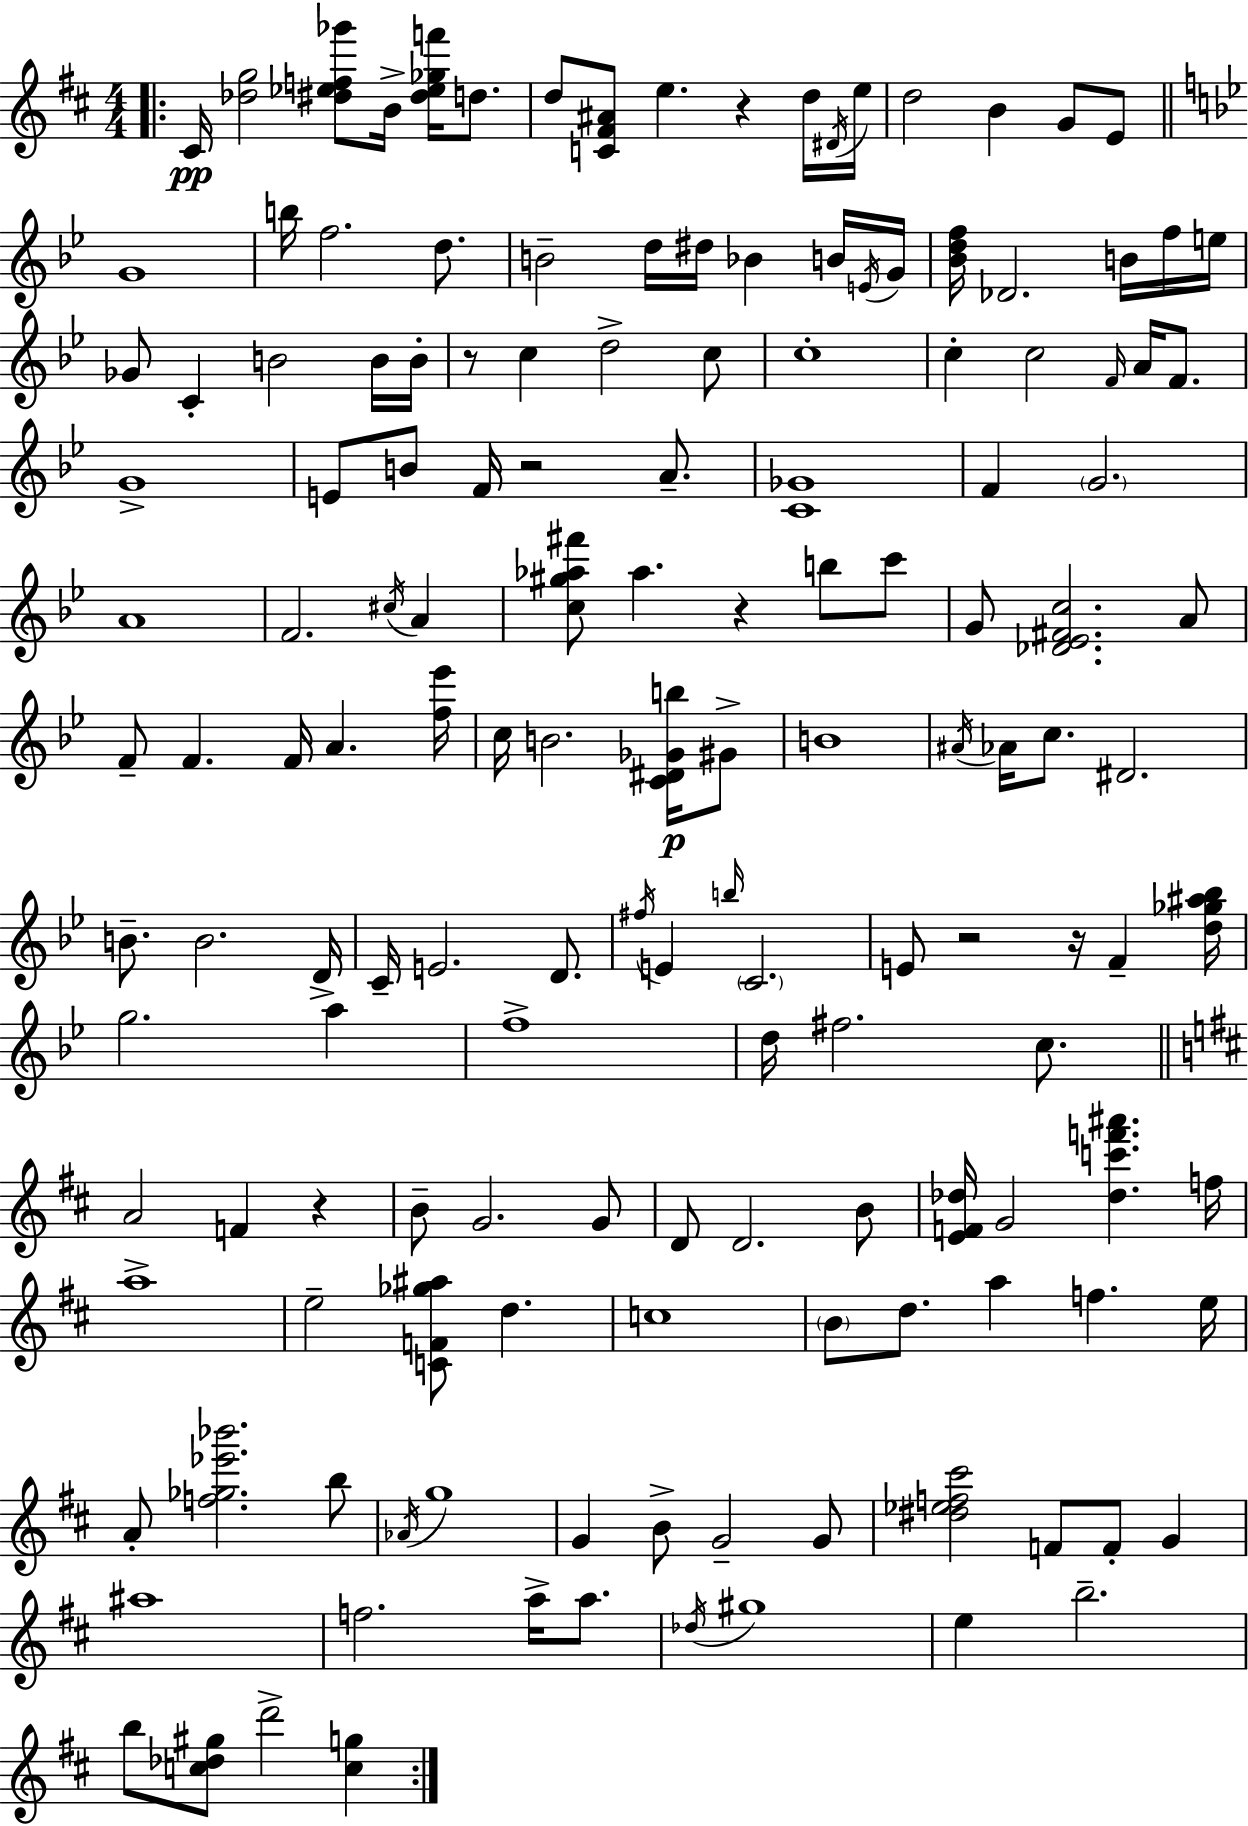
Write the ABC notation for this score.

X:1
T:
M:4/4
L:1/8
K:D
|: !pp!C/2 [_dg]4 [^d_e=f_g'] !accent!B/2 [^d_e_g=f']/2 =d3/2 | d [=CF^A] e3 z2 d/2 {/^D/2} e/2 | d4 B2 G E ||
K:Bb
G8 | =b/2 f6 d3/2 | !tenuto!=B4 d/2 ^d/2 _B2 =B/2 {/=E/2} G/2 | [Bdf]/2 _D6 =B/2 f/2 =e/2 |
_G .C2 =B4 =B/2 .=B/2 | z c2 !accent!d4 c | .c8 | .c2 c4 {F/2} A/2 F3/2 |
!accent!G8 | =E =B F/2 z4 !tenuto!A3/2 | [C_G]8 | F2 G6 |
A8 | F6 {/^c/2} A2 | [c^g_a^f'] _a3 z2 =b c' | G [_DE^Fc]6 A |
!tenuto!F F3 F/2 A3 [fe']/2 | c/2 =B6 !p![C^D_G=b]/2 !accent!^G | =B8 | {/^A/2} _A/2 c3/2 ^D6 |
!tenuto!=B3/2 =B6 !accent!D/2 | !tenuto!C/2 =E6 D3/2 | {/^f/2} =E2 {=b/2} C6 | =E z4 z/2 !tenuto!F2 [d_g^ab]/2 |
g6 a2 | !accent!f8 | d/2 ^f6 c3/2 ||
K:Bm
A4 =F2 z2 | !tenuto!B G6 G | D D6 B | [E=F_d]/2 G4 [_d=c'=f'^a']3 =f/2 |
!accent!a8 | !tenuto!e4 [=C=F_g^a] d3 | =c8 | B d3/2 a2 =f3 e/2 |
.A [=f_g_e'_b']6 =b | {/_A/2} g8 | G2 !accent!B !tenuto!G4 G | [^d_e=fc']4 =F .=F G2 |
^a8 | =f6 !accent!a/2 a3/2 | {/_d/2} ^g8 | e2 !tenuto!b6 |
b [=c_d^g] !accent!=d'4 [=c=g]2 :|